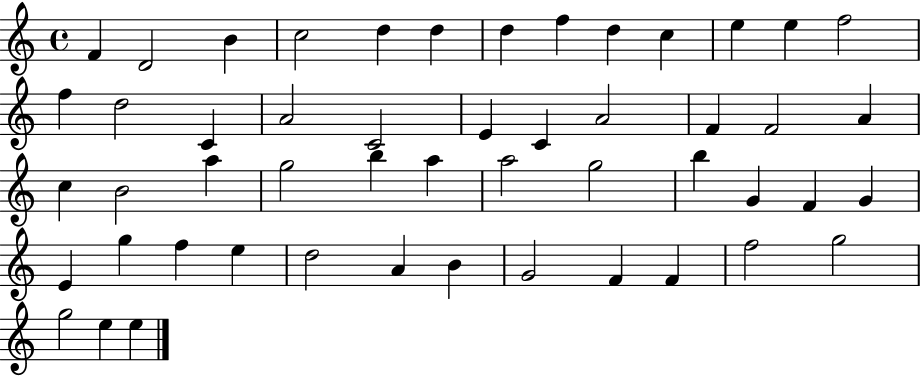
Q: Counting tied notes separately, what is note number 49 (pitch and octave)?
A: G5